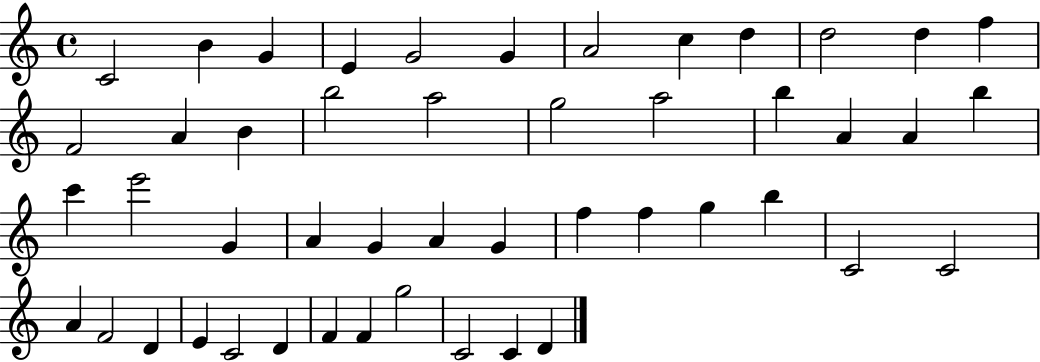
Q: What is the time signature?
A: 4/4